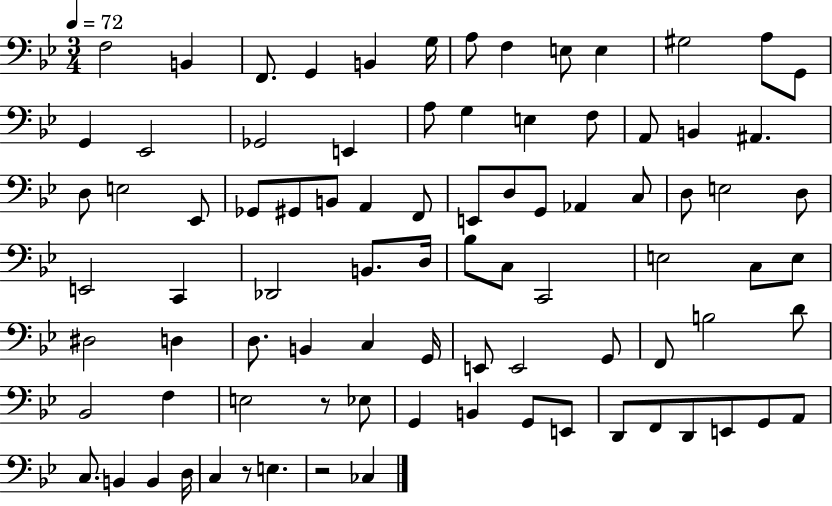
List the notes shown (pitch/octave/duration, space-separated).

F3/h B2/q F2/e. G2/q B2/q G3/s A3/e F3/q E3/e E3/q G#3/h A3/e G2/e G2/q Eb2/h Gb2/h E2/q A3/e G3/q E3/q F3/e A2/e B2/q A#2/q. D3/e E3/h Eb2/e Gb2/e G#2/e B2/e A2/q F2/e E2/e D3/e G2/e Ab2/q C3/e D3/e E3/h D3/e E2/h C2/q Db2/h B2/e. D3/s Bb3/e C3/e C2/h E3/h C3/e E3/e D#3/h D3/q D3/e. B2/q C3/q G2/s E2/e E2/h G2/e F2/e B3/h D4/e Bb2/h F3/q E3/h R/e Eb3/e G2/q B2/q G2/e E2/e D2/e F2/e D2/e E2/e G2/e A2/e C3/e. B2/q B2/q D3/s C3/q R/e E3/q. R/h Cb3/q